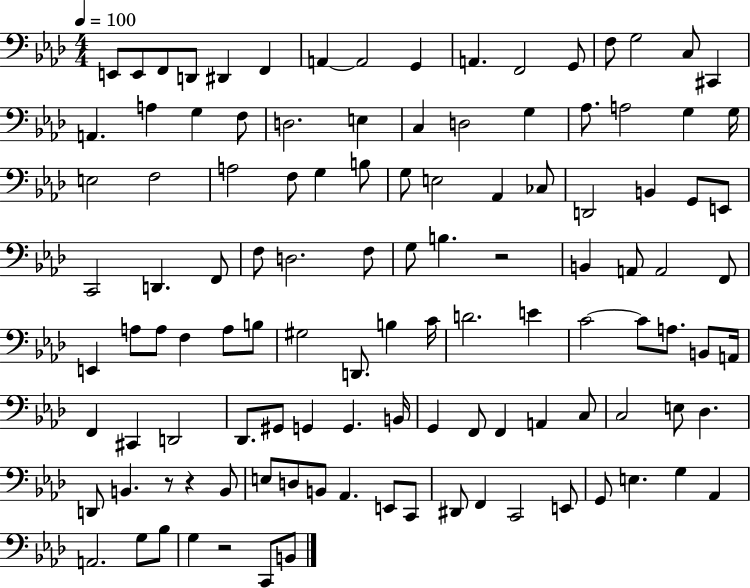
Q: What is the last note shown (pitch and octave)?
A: B2